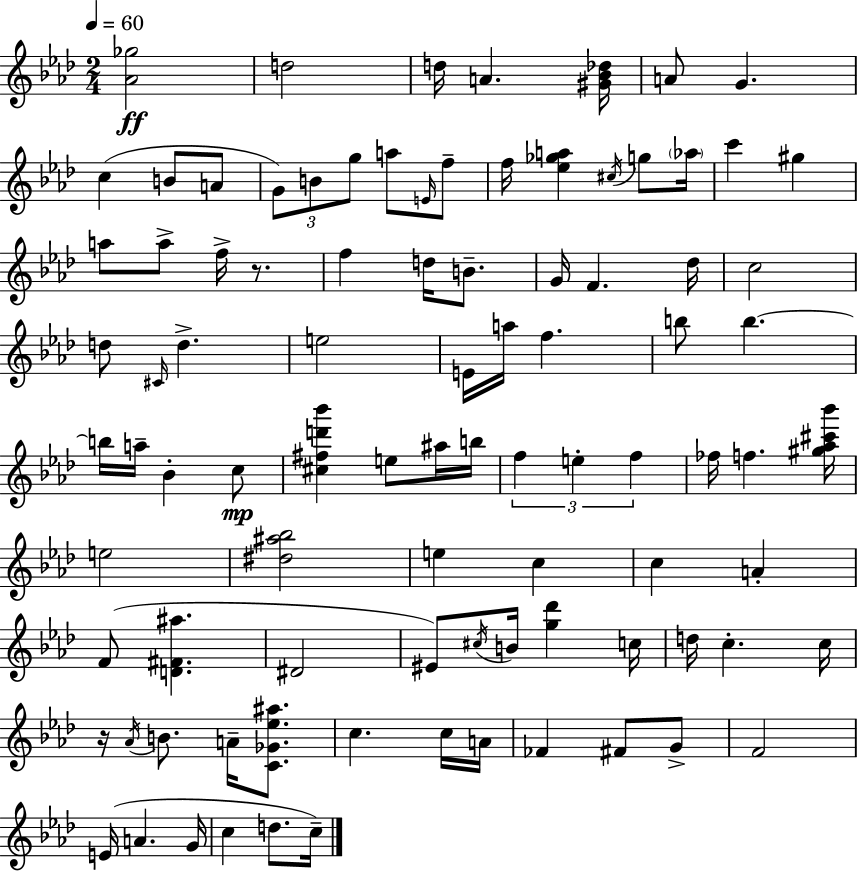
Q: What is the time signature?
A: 2/4